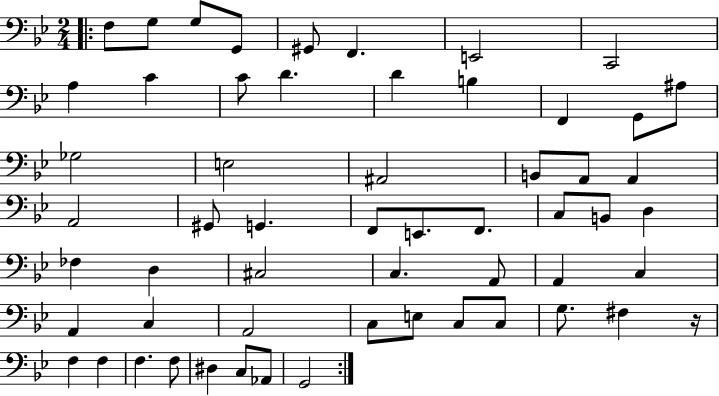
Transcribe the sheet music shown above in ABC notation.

X:1
T:
M:2/4
L:1/8
K:Bb clef=bass
|: F, G, G, G,, | ^G,, F,,3 | =E,,4 | C,,4 |
A,2 C2 | C D3 | D2 =B,2 | F,,2 G,, ^A, |
_G,4 | =E,4 | ^A,,4 | =B,, A,, A,,2 |
A,,4 | ^G,, =G,,3 | F,, =E,,3/2 F,,3/2 | C, =B,, D,2 |
_F,2 D,2 | ^C,4 | C,3 A,, | A,,2 C,2 |
A,,2 C,2 | A,,4 | C, =E, C, C, | G,3/2 ^F,2 z/2 |
F,2 F,2 | F,3 F, | ^D,2 C, _A,, | G,,4 :|